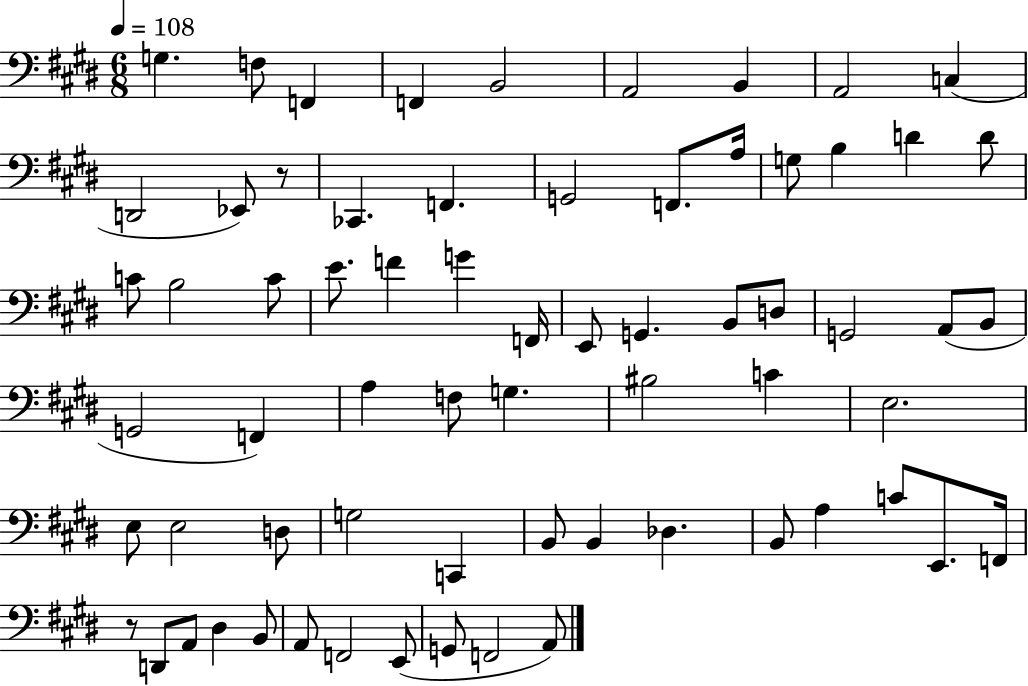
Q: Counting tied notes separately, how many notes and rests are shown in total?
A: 67